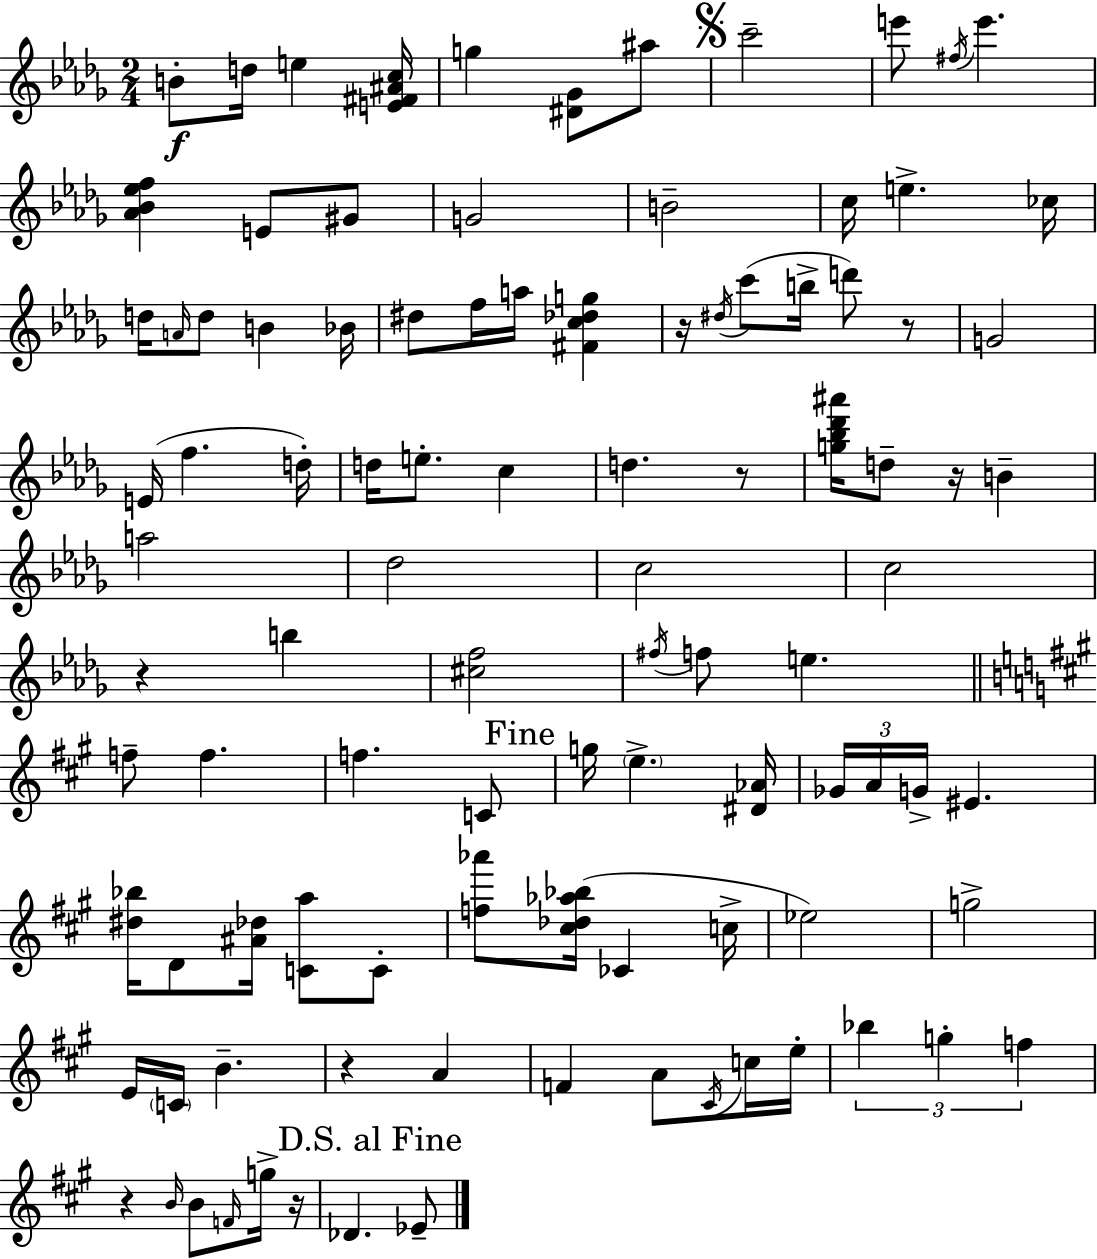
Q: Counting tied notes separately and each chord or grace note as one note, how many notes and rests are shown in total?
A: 100